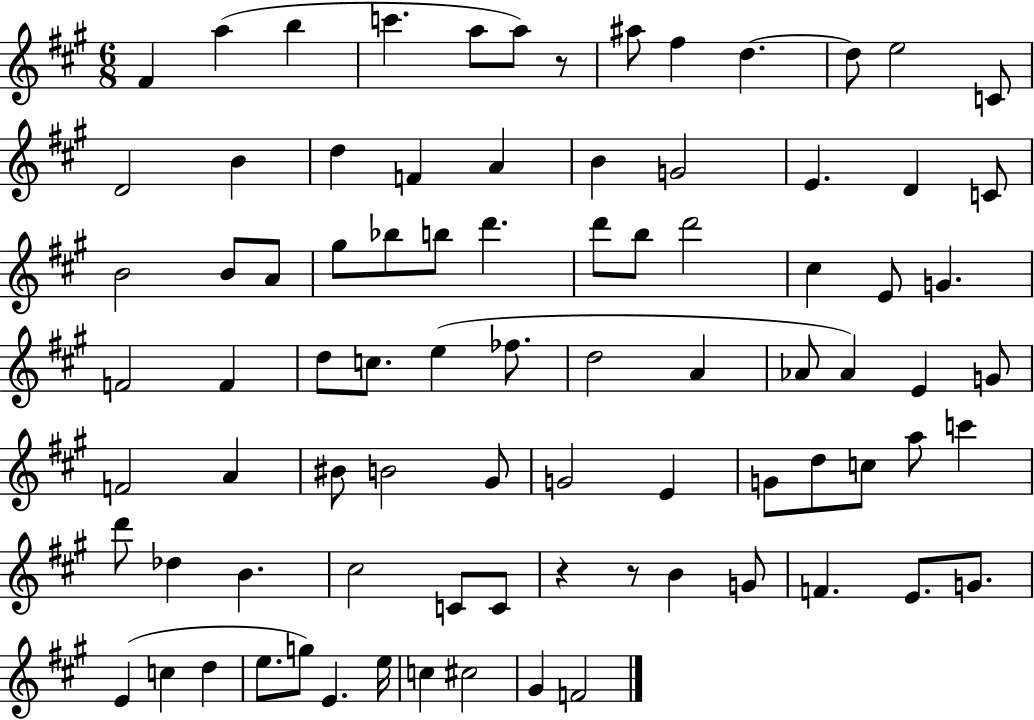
X:1
T:
M:6/8
L:1/8
K:A
F2 (a2 b2 | =c'3 a a) z | ^a f2 d3- | d e4 =C |
D4 B2 | d2 =F2 A2 | B2 =G4 | E3 D2 =C |
B4 B A | g _b =b d'3 | d' b d'4 | c2 E =G3 |
=F4 =F2 | d =c3/2 (e2 _f3/2 | d4 A2 | _A _A2) E2 =G |
=F4 A2 | ^B =B4 G | =G4 E2 | =G d =c a =c'2 |
d' _d2 B3 | c4 =C =C | z2 z B2 =G | =F3 E3/2 =G3/2 |
(E2 =c2 d2 | e3/2 =g) E3 e/2 | =c2 ^c4 | G2 =F4 |]